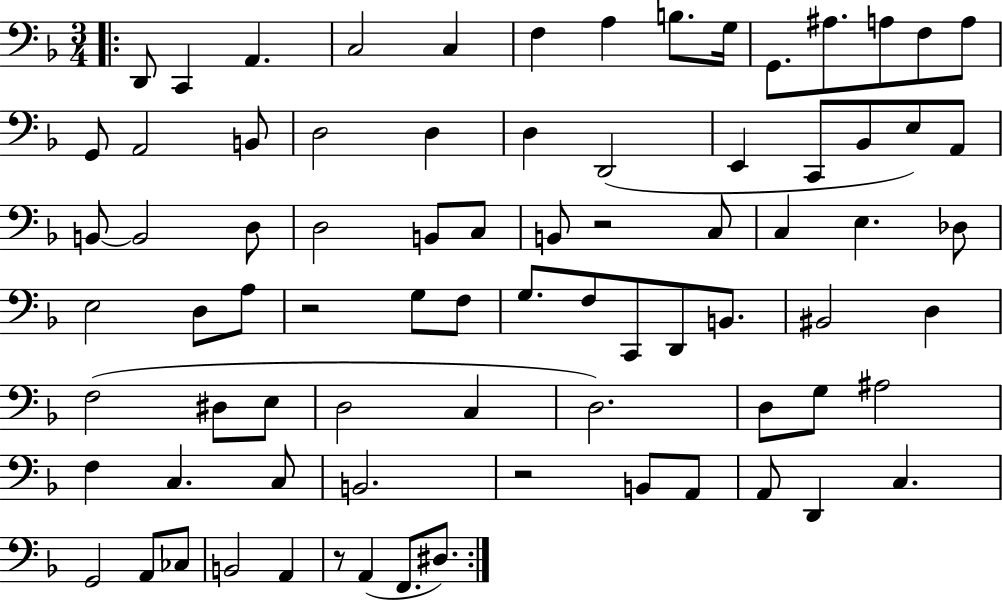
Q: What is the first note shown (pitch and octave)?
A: D2